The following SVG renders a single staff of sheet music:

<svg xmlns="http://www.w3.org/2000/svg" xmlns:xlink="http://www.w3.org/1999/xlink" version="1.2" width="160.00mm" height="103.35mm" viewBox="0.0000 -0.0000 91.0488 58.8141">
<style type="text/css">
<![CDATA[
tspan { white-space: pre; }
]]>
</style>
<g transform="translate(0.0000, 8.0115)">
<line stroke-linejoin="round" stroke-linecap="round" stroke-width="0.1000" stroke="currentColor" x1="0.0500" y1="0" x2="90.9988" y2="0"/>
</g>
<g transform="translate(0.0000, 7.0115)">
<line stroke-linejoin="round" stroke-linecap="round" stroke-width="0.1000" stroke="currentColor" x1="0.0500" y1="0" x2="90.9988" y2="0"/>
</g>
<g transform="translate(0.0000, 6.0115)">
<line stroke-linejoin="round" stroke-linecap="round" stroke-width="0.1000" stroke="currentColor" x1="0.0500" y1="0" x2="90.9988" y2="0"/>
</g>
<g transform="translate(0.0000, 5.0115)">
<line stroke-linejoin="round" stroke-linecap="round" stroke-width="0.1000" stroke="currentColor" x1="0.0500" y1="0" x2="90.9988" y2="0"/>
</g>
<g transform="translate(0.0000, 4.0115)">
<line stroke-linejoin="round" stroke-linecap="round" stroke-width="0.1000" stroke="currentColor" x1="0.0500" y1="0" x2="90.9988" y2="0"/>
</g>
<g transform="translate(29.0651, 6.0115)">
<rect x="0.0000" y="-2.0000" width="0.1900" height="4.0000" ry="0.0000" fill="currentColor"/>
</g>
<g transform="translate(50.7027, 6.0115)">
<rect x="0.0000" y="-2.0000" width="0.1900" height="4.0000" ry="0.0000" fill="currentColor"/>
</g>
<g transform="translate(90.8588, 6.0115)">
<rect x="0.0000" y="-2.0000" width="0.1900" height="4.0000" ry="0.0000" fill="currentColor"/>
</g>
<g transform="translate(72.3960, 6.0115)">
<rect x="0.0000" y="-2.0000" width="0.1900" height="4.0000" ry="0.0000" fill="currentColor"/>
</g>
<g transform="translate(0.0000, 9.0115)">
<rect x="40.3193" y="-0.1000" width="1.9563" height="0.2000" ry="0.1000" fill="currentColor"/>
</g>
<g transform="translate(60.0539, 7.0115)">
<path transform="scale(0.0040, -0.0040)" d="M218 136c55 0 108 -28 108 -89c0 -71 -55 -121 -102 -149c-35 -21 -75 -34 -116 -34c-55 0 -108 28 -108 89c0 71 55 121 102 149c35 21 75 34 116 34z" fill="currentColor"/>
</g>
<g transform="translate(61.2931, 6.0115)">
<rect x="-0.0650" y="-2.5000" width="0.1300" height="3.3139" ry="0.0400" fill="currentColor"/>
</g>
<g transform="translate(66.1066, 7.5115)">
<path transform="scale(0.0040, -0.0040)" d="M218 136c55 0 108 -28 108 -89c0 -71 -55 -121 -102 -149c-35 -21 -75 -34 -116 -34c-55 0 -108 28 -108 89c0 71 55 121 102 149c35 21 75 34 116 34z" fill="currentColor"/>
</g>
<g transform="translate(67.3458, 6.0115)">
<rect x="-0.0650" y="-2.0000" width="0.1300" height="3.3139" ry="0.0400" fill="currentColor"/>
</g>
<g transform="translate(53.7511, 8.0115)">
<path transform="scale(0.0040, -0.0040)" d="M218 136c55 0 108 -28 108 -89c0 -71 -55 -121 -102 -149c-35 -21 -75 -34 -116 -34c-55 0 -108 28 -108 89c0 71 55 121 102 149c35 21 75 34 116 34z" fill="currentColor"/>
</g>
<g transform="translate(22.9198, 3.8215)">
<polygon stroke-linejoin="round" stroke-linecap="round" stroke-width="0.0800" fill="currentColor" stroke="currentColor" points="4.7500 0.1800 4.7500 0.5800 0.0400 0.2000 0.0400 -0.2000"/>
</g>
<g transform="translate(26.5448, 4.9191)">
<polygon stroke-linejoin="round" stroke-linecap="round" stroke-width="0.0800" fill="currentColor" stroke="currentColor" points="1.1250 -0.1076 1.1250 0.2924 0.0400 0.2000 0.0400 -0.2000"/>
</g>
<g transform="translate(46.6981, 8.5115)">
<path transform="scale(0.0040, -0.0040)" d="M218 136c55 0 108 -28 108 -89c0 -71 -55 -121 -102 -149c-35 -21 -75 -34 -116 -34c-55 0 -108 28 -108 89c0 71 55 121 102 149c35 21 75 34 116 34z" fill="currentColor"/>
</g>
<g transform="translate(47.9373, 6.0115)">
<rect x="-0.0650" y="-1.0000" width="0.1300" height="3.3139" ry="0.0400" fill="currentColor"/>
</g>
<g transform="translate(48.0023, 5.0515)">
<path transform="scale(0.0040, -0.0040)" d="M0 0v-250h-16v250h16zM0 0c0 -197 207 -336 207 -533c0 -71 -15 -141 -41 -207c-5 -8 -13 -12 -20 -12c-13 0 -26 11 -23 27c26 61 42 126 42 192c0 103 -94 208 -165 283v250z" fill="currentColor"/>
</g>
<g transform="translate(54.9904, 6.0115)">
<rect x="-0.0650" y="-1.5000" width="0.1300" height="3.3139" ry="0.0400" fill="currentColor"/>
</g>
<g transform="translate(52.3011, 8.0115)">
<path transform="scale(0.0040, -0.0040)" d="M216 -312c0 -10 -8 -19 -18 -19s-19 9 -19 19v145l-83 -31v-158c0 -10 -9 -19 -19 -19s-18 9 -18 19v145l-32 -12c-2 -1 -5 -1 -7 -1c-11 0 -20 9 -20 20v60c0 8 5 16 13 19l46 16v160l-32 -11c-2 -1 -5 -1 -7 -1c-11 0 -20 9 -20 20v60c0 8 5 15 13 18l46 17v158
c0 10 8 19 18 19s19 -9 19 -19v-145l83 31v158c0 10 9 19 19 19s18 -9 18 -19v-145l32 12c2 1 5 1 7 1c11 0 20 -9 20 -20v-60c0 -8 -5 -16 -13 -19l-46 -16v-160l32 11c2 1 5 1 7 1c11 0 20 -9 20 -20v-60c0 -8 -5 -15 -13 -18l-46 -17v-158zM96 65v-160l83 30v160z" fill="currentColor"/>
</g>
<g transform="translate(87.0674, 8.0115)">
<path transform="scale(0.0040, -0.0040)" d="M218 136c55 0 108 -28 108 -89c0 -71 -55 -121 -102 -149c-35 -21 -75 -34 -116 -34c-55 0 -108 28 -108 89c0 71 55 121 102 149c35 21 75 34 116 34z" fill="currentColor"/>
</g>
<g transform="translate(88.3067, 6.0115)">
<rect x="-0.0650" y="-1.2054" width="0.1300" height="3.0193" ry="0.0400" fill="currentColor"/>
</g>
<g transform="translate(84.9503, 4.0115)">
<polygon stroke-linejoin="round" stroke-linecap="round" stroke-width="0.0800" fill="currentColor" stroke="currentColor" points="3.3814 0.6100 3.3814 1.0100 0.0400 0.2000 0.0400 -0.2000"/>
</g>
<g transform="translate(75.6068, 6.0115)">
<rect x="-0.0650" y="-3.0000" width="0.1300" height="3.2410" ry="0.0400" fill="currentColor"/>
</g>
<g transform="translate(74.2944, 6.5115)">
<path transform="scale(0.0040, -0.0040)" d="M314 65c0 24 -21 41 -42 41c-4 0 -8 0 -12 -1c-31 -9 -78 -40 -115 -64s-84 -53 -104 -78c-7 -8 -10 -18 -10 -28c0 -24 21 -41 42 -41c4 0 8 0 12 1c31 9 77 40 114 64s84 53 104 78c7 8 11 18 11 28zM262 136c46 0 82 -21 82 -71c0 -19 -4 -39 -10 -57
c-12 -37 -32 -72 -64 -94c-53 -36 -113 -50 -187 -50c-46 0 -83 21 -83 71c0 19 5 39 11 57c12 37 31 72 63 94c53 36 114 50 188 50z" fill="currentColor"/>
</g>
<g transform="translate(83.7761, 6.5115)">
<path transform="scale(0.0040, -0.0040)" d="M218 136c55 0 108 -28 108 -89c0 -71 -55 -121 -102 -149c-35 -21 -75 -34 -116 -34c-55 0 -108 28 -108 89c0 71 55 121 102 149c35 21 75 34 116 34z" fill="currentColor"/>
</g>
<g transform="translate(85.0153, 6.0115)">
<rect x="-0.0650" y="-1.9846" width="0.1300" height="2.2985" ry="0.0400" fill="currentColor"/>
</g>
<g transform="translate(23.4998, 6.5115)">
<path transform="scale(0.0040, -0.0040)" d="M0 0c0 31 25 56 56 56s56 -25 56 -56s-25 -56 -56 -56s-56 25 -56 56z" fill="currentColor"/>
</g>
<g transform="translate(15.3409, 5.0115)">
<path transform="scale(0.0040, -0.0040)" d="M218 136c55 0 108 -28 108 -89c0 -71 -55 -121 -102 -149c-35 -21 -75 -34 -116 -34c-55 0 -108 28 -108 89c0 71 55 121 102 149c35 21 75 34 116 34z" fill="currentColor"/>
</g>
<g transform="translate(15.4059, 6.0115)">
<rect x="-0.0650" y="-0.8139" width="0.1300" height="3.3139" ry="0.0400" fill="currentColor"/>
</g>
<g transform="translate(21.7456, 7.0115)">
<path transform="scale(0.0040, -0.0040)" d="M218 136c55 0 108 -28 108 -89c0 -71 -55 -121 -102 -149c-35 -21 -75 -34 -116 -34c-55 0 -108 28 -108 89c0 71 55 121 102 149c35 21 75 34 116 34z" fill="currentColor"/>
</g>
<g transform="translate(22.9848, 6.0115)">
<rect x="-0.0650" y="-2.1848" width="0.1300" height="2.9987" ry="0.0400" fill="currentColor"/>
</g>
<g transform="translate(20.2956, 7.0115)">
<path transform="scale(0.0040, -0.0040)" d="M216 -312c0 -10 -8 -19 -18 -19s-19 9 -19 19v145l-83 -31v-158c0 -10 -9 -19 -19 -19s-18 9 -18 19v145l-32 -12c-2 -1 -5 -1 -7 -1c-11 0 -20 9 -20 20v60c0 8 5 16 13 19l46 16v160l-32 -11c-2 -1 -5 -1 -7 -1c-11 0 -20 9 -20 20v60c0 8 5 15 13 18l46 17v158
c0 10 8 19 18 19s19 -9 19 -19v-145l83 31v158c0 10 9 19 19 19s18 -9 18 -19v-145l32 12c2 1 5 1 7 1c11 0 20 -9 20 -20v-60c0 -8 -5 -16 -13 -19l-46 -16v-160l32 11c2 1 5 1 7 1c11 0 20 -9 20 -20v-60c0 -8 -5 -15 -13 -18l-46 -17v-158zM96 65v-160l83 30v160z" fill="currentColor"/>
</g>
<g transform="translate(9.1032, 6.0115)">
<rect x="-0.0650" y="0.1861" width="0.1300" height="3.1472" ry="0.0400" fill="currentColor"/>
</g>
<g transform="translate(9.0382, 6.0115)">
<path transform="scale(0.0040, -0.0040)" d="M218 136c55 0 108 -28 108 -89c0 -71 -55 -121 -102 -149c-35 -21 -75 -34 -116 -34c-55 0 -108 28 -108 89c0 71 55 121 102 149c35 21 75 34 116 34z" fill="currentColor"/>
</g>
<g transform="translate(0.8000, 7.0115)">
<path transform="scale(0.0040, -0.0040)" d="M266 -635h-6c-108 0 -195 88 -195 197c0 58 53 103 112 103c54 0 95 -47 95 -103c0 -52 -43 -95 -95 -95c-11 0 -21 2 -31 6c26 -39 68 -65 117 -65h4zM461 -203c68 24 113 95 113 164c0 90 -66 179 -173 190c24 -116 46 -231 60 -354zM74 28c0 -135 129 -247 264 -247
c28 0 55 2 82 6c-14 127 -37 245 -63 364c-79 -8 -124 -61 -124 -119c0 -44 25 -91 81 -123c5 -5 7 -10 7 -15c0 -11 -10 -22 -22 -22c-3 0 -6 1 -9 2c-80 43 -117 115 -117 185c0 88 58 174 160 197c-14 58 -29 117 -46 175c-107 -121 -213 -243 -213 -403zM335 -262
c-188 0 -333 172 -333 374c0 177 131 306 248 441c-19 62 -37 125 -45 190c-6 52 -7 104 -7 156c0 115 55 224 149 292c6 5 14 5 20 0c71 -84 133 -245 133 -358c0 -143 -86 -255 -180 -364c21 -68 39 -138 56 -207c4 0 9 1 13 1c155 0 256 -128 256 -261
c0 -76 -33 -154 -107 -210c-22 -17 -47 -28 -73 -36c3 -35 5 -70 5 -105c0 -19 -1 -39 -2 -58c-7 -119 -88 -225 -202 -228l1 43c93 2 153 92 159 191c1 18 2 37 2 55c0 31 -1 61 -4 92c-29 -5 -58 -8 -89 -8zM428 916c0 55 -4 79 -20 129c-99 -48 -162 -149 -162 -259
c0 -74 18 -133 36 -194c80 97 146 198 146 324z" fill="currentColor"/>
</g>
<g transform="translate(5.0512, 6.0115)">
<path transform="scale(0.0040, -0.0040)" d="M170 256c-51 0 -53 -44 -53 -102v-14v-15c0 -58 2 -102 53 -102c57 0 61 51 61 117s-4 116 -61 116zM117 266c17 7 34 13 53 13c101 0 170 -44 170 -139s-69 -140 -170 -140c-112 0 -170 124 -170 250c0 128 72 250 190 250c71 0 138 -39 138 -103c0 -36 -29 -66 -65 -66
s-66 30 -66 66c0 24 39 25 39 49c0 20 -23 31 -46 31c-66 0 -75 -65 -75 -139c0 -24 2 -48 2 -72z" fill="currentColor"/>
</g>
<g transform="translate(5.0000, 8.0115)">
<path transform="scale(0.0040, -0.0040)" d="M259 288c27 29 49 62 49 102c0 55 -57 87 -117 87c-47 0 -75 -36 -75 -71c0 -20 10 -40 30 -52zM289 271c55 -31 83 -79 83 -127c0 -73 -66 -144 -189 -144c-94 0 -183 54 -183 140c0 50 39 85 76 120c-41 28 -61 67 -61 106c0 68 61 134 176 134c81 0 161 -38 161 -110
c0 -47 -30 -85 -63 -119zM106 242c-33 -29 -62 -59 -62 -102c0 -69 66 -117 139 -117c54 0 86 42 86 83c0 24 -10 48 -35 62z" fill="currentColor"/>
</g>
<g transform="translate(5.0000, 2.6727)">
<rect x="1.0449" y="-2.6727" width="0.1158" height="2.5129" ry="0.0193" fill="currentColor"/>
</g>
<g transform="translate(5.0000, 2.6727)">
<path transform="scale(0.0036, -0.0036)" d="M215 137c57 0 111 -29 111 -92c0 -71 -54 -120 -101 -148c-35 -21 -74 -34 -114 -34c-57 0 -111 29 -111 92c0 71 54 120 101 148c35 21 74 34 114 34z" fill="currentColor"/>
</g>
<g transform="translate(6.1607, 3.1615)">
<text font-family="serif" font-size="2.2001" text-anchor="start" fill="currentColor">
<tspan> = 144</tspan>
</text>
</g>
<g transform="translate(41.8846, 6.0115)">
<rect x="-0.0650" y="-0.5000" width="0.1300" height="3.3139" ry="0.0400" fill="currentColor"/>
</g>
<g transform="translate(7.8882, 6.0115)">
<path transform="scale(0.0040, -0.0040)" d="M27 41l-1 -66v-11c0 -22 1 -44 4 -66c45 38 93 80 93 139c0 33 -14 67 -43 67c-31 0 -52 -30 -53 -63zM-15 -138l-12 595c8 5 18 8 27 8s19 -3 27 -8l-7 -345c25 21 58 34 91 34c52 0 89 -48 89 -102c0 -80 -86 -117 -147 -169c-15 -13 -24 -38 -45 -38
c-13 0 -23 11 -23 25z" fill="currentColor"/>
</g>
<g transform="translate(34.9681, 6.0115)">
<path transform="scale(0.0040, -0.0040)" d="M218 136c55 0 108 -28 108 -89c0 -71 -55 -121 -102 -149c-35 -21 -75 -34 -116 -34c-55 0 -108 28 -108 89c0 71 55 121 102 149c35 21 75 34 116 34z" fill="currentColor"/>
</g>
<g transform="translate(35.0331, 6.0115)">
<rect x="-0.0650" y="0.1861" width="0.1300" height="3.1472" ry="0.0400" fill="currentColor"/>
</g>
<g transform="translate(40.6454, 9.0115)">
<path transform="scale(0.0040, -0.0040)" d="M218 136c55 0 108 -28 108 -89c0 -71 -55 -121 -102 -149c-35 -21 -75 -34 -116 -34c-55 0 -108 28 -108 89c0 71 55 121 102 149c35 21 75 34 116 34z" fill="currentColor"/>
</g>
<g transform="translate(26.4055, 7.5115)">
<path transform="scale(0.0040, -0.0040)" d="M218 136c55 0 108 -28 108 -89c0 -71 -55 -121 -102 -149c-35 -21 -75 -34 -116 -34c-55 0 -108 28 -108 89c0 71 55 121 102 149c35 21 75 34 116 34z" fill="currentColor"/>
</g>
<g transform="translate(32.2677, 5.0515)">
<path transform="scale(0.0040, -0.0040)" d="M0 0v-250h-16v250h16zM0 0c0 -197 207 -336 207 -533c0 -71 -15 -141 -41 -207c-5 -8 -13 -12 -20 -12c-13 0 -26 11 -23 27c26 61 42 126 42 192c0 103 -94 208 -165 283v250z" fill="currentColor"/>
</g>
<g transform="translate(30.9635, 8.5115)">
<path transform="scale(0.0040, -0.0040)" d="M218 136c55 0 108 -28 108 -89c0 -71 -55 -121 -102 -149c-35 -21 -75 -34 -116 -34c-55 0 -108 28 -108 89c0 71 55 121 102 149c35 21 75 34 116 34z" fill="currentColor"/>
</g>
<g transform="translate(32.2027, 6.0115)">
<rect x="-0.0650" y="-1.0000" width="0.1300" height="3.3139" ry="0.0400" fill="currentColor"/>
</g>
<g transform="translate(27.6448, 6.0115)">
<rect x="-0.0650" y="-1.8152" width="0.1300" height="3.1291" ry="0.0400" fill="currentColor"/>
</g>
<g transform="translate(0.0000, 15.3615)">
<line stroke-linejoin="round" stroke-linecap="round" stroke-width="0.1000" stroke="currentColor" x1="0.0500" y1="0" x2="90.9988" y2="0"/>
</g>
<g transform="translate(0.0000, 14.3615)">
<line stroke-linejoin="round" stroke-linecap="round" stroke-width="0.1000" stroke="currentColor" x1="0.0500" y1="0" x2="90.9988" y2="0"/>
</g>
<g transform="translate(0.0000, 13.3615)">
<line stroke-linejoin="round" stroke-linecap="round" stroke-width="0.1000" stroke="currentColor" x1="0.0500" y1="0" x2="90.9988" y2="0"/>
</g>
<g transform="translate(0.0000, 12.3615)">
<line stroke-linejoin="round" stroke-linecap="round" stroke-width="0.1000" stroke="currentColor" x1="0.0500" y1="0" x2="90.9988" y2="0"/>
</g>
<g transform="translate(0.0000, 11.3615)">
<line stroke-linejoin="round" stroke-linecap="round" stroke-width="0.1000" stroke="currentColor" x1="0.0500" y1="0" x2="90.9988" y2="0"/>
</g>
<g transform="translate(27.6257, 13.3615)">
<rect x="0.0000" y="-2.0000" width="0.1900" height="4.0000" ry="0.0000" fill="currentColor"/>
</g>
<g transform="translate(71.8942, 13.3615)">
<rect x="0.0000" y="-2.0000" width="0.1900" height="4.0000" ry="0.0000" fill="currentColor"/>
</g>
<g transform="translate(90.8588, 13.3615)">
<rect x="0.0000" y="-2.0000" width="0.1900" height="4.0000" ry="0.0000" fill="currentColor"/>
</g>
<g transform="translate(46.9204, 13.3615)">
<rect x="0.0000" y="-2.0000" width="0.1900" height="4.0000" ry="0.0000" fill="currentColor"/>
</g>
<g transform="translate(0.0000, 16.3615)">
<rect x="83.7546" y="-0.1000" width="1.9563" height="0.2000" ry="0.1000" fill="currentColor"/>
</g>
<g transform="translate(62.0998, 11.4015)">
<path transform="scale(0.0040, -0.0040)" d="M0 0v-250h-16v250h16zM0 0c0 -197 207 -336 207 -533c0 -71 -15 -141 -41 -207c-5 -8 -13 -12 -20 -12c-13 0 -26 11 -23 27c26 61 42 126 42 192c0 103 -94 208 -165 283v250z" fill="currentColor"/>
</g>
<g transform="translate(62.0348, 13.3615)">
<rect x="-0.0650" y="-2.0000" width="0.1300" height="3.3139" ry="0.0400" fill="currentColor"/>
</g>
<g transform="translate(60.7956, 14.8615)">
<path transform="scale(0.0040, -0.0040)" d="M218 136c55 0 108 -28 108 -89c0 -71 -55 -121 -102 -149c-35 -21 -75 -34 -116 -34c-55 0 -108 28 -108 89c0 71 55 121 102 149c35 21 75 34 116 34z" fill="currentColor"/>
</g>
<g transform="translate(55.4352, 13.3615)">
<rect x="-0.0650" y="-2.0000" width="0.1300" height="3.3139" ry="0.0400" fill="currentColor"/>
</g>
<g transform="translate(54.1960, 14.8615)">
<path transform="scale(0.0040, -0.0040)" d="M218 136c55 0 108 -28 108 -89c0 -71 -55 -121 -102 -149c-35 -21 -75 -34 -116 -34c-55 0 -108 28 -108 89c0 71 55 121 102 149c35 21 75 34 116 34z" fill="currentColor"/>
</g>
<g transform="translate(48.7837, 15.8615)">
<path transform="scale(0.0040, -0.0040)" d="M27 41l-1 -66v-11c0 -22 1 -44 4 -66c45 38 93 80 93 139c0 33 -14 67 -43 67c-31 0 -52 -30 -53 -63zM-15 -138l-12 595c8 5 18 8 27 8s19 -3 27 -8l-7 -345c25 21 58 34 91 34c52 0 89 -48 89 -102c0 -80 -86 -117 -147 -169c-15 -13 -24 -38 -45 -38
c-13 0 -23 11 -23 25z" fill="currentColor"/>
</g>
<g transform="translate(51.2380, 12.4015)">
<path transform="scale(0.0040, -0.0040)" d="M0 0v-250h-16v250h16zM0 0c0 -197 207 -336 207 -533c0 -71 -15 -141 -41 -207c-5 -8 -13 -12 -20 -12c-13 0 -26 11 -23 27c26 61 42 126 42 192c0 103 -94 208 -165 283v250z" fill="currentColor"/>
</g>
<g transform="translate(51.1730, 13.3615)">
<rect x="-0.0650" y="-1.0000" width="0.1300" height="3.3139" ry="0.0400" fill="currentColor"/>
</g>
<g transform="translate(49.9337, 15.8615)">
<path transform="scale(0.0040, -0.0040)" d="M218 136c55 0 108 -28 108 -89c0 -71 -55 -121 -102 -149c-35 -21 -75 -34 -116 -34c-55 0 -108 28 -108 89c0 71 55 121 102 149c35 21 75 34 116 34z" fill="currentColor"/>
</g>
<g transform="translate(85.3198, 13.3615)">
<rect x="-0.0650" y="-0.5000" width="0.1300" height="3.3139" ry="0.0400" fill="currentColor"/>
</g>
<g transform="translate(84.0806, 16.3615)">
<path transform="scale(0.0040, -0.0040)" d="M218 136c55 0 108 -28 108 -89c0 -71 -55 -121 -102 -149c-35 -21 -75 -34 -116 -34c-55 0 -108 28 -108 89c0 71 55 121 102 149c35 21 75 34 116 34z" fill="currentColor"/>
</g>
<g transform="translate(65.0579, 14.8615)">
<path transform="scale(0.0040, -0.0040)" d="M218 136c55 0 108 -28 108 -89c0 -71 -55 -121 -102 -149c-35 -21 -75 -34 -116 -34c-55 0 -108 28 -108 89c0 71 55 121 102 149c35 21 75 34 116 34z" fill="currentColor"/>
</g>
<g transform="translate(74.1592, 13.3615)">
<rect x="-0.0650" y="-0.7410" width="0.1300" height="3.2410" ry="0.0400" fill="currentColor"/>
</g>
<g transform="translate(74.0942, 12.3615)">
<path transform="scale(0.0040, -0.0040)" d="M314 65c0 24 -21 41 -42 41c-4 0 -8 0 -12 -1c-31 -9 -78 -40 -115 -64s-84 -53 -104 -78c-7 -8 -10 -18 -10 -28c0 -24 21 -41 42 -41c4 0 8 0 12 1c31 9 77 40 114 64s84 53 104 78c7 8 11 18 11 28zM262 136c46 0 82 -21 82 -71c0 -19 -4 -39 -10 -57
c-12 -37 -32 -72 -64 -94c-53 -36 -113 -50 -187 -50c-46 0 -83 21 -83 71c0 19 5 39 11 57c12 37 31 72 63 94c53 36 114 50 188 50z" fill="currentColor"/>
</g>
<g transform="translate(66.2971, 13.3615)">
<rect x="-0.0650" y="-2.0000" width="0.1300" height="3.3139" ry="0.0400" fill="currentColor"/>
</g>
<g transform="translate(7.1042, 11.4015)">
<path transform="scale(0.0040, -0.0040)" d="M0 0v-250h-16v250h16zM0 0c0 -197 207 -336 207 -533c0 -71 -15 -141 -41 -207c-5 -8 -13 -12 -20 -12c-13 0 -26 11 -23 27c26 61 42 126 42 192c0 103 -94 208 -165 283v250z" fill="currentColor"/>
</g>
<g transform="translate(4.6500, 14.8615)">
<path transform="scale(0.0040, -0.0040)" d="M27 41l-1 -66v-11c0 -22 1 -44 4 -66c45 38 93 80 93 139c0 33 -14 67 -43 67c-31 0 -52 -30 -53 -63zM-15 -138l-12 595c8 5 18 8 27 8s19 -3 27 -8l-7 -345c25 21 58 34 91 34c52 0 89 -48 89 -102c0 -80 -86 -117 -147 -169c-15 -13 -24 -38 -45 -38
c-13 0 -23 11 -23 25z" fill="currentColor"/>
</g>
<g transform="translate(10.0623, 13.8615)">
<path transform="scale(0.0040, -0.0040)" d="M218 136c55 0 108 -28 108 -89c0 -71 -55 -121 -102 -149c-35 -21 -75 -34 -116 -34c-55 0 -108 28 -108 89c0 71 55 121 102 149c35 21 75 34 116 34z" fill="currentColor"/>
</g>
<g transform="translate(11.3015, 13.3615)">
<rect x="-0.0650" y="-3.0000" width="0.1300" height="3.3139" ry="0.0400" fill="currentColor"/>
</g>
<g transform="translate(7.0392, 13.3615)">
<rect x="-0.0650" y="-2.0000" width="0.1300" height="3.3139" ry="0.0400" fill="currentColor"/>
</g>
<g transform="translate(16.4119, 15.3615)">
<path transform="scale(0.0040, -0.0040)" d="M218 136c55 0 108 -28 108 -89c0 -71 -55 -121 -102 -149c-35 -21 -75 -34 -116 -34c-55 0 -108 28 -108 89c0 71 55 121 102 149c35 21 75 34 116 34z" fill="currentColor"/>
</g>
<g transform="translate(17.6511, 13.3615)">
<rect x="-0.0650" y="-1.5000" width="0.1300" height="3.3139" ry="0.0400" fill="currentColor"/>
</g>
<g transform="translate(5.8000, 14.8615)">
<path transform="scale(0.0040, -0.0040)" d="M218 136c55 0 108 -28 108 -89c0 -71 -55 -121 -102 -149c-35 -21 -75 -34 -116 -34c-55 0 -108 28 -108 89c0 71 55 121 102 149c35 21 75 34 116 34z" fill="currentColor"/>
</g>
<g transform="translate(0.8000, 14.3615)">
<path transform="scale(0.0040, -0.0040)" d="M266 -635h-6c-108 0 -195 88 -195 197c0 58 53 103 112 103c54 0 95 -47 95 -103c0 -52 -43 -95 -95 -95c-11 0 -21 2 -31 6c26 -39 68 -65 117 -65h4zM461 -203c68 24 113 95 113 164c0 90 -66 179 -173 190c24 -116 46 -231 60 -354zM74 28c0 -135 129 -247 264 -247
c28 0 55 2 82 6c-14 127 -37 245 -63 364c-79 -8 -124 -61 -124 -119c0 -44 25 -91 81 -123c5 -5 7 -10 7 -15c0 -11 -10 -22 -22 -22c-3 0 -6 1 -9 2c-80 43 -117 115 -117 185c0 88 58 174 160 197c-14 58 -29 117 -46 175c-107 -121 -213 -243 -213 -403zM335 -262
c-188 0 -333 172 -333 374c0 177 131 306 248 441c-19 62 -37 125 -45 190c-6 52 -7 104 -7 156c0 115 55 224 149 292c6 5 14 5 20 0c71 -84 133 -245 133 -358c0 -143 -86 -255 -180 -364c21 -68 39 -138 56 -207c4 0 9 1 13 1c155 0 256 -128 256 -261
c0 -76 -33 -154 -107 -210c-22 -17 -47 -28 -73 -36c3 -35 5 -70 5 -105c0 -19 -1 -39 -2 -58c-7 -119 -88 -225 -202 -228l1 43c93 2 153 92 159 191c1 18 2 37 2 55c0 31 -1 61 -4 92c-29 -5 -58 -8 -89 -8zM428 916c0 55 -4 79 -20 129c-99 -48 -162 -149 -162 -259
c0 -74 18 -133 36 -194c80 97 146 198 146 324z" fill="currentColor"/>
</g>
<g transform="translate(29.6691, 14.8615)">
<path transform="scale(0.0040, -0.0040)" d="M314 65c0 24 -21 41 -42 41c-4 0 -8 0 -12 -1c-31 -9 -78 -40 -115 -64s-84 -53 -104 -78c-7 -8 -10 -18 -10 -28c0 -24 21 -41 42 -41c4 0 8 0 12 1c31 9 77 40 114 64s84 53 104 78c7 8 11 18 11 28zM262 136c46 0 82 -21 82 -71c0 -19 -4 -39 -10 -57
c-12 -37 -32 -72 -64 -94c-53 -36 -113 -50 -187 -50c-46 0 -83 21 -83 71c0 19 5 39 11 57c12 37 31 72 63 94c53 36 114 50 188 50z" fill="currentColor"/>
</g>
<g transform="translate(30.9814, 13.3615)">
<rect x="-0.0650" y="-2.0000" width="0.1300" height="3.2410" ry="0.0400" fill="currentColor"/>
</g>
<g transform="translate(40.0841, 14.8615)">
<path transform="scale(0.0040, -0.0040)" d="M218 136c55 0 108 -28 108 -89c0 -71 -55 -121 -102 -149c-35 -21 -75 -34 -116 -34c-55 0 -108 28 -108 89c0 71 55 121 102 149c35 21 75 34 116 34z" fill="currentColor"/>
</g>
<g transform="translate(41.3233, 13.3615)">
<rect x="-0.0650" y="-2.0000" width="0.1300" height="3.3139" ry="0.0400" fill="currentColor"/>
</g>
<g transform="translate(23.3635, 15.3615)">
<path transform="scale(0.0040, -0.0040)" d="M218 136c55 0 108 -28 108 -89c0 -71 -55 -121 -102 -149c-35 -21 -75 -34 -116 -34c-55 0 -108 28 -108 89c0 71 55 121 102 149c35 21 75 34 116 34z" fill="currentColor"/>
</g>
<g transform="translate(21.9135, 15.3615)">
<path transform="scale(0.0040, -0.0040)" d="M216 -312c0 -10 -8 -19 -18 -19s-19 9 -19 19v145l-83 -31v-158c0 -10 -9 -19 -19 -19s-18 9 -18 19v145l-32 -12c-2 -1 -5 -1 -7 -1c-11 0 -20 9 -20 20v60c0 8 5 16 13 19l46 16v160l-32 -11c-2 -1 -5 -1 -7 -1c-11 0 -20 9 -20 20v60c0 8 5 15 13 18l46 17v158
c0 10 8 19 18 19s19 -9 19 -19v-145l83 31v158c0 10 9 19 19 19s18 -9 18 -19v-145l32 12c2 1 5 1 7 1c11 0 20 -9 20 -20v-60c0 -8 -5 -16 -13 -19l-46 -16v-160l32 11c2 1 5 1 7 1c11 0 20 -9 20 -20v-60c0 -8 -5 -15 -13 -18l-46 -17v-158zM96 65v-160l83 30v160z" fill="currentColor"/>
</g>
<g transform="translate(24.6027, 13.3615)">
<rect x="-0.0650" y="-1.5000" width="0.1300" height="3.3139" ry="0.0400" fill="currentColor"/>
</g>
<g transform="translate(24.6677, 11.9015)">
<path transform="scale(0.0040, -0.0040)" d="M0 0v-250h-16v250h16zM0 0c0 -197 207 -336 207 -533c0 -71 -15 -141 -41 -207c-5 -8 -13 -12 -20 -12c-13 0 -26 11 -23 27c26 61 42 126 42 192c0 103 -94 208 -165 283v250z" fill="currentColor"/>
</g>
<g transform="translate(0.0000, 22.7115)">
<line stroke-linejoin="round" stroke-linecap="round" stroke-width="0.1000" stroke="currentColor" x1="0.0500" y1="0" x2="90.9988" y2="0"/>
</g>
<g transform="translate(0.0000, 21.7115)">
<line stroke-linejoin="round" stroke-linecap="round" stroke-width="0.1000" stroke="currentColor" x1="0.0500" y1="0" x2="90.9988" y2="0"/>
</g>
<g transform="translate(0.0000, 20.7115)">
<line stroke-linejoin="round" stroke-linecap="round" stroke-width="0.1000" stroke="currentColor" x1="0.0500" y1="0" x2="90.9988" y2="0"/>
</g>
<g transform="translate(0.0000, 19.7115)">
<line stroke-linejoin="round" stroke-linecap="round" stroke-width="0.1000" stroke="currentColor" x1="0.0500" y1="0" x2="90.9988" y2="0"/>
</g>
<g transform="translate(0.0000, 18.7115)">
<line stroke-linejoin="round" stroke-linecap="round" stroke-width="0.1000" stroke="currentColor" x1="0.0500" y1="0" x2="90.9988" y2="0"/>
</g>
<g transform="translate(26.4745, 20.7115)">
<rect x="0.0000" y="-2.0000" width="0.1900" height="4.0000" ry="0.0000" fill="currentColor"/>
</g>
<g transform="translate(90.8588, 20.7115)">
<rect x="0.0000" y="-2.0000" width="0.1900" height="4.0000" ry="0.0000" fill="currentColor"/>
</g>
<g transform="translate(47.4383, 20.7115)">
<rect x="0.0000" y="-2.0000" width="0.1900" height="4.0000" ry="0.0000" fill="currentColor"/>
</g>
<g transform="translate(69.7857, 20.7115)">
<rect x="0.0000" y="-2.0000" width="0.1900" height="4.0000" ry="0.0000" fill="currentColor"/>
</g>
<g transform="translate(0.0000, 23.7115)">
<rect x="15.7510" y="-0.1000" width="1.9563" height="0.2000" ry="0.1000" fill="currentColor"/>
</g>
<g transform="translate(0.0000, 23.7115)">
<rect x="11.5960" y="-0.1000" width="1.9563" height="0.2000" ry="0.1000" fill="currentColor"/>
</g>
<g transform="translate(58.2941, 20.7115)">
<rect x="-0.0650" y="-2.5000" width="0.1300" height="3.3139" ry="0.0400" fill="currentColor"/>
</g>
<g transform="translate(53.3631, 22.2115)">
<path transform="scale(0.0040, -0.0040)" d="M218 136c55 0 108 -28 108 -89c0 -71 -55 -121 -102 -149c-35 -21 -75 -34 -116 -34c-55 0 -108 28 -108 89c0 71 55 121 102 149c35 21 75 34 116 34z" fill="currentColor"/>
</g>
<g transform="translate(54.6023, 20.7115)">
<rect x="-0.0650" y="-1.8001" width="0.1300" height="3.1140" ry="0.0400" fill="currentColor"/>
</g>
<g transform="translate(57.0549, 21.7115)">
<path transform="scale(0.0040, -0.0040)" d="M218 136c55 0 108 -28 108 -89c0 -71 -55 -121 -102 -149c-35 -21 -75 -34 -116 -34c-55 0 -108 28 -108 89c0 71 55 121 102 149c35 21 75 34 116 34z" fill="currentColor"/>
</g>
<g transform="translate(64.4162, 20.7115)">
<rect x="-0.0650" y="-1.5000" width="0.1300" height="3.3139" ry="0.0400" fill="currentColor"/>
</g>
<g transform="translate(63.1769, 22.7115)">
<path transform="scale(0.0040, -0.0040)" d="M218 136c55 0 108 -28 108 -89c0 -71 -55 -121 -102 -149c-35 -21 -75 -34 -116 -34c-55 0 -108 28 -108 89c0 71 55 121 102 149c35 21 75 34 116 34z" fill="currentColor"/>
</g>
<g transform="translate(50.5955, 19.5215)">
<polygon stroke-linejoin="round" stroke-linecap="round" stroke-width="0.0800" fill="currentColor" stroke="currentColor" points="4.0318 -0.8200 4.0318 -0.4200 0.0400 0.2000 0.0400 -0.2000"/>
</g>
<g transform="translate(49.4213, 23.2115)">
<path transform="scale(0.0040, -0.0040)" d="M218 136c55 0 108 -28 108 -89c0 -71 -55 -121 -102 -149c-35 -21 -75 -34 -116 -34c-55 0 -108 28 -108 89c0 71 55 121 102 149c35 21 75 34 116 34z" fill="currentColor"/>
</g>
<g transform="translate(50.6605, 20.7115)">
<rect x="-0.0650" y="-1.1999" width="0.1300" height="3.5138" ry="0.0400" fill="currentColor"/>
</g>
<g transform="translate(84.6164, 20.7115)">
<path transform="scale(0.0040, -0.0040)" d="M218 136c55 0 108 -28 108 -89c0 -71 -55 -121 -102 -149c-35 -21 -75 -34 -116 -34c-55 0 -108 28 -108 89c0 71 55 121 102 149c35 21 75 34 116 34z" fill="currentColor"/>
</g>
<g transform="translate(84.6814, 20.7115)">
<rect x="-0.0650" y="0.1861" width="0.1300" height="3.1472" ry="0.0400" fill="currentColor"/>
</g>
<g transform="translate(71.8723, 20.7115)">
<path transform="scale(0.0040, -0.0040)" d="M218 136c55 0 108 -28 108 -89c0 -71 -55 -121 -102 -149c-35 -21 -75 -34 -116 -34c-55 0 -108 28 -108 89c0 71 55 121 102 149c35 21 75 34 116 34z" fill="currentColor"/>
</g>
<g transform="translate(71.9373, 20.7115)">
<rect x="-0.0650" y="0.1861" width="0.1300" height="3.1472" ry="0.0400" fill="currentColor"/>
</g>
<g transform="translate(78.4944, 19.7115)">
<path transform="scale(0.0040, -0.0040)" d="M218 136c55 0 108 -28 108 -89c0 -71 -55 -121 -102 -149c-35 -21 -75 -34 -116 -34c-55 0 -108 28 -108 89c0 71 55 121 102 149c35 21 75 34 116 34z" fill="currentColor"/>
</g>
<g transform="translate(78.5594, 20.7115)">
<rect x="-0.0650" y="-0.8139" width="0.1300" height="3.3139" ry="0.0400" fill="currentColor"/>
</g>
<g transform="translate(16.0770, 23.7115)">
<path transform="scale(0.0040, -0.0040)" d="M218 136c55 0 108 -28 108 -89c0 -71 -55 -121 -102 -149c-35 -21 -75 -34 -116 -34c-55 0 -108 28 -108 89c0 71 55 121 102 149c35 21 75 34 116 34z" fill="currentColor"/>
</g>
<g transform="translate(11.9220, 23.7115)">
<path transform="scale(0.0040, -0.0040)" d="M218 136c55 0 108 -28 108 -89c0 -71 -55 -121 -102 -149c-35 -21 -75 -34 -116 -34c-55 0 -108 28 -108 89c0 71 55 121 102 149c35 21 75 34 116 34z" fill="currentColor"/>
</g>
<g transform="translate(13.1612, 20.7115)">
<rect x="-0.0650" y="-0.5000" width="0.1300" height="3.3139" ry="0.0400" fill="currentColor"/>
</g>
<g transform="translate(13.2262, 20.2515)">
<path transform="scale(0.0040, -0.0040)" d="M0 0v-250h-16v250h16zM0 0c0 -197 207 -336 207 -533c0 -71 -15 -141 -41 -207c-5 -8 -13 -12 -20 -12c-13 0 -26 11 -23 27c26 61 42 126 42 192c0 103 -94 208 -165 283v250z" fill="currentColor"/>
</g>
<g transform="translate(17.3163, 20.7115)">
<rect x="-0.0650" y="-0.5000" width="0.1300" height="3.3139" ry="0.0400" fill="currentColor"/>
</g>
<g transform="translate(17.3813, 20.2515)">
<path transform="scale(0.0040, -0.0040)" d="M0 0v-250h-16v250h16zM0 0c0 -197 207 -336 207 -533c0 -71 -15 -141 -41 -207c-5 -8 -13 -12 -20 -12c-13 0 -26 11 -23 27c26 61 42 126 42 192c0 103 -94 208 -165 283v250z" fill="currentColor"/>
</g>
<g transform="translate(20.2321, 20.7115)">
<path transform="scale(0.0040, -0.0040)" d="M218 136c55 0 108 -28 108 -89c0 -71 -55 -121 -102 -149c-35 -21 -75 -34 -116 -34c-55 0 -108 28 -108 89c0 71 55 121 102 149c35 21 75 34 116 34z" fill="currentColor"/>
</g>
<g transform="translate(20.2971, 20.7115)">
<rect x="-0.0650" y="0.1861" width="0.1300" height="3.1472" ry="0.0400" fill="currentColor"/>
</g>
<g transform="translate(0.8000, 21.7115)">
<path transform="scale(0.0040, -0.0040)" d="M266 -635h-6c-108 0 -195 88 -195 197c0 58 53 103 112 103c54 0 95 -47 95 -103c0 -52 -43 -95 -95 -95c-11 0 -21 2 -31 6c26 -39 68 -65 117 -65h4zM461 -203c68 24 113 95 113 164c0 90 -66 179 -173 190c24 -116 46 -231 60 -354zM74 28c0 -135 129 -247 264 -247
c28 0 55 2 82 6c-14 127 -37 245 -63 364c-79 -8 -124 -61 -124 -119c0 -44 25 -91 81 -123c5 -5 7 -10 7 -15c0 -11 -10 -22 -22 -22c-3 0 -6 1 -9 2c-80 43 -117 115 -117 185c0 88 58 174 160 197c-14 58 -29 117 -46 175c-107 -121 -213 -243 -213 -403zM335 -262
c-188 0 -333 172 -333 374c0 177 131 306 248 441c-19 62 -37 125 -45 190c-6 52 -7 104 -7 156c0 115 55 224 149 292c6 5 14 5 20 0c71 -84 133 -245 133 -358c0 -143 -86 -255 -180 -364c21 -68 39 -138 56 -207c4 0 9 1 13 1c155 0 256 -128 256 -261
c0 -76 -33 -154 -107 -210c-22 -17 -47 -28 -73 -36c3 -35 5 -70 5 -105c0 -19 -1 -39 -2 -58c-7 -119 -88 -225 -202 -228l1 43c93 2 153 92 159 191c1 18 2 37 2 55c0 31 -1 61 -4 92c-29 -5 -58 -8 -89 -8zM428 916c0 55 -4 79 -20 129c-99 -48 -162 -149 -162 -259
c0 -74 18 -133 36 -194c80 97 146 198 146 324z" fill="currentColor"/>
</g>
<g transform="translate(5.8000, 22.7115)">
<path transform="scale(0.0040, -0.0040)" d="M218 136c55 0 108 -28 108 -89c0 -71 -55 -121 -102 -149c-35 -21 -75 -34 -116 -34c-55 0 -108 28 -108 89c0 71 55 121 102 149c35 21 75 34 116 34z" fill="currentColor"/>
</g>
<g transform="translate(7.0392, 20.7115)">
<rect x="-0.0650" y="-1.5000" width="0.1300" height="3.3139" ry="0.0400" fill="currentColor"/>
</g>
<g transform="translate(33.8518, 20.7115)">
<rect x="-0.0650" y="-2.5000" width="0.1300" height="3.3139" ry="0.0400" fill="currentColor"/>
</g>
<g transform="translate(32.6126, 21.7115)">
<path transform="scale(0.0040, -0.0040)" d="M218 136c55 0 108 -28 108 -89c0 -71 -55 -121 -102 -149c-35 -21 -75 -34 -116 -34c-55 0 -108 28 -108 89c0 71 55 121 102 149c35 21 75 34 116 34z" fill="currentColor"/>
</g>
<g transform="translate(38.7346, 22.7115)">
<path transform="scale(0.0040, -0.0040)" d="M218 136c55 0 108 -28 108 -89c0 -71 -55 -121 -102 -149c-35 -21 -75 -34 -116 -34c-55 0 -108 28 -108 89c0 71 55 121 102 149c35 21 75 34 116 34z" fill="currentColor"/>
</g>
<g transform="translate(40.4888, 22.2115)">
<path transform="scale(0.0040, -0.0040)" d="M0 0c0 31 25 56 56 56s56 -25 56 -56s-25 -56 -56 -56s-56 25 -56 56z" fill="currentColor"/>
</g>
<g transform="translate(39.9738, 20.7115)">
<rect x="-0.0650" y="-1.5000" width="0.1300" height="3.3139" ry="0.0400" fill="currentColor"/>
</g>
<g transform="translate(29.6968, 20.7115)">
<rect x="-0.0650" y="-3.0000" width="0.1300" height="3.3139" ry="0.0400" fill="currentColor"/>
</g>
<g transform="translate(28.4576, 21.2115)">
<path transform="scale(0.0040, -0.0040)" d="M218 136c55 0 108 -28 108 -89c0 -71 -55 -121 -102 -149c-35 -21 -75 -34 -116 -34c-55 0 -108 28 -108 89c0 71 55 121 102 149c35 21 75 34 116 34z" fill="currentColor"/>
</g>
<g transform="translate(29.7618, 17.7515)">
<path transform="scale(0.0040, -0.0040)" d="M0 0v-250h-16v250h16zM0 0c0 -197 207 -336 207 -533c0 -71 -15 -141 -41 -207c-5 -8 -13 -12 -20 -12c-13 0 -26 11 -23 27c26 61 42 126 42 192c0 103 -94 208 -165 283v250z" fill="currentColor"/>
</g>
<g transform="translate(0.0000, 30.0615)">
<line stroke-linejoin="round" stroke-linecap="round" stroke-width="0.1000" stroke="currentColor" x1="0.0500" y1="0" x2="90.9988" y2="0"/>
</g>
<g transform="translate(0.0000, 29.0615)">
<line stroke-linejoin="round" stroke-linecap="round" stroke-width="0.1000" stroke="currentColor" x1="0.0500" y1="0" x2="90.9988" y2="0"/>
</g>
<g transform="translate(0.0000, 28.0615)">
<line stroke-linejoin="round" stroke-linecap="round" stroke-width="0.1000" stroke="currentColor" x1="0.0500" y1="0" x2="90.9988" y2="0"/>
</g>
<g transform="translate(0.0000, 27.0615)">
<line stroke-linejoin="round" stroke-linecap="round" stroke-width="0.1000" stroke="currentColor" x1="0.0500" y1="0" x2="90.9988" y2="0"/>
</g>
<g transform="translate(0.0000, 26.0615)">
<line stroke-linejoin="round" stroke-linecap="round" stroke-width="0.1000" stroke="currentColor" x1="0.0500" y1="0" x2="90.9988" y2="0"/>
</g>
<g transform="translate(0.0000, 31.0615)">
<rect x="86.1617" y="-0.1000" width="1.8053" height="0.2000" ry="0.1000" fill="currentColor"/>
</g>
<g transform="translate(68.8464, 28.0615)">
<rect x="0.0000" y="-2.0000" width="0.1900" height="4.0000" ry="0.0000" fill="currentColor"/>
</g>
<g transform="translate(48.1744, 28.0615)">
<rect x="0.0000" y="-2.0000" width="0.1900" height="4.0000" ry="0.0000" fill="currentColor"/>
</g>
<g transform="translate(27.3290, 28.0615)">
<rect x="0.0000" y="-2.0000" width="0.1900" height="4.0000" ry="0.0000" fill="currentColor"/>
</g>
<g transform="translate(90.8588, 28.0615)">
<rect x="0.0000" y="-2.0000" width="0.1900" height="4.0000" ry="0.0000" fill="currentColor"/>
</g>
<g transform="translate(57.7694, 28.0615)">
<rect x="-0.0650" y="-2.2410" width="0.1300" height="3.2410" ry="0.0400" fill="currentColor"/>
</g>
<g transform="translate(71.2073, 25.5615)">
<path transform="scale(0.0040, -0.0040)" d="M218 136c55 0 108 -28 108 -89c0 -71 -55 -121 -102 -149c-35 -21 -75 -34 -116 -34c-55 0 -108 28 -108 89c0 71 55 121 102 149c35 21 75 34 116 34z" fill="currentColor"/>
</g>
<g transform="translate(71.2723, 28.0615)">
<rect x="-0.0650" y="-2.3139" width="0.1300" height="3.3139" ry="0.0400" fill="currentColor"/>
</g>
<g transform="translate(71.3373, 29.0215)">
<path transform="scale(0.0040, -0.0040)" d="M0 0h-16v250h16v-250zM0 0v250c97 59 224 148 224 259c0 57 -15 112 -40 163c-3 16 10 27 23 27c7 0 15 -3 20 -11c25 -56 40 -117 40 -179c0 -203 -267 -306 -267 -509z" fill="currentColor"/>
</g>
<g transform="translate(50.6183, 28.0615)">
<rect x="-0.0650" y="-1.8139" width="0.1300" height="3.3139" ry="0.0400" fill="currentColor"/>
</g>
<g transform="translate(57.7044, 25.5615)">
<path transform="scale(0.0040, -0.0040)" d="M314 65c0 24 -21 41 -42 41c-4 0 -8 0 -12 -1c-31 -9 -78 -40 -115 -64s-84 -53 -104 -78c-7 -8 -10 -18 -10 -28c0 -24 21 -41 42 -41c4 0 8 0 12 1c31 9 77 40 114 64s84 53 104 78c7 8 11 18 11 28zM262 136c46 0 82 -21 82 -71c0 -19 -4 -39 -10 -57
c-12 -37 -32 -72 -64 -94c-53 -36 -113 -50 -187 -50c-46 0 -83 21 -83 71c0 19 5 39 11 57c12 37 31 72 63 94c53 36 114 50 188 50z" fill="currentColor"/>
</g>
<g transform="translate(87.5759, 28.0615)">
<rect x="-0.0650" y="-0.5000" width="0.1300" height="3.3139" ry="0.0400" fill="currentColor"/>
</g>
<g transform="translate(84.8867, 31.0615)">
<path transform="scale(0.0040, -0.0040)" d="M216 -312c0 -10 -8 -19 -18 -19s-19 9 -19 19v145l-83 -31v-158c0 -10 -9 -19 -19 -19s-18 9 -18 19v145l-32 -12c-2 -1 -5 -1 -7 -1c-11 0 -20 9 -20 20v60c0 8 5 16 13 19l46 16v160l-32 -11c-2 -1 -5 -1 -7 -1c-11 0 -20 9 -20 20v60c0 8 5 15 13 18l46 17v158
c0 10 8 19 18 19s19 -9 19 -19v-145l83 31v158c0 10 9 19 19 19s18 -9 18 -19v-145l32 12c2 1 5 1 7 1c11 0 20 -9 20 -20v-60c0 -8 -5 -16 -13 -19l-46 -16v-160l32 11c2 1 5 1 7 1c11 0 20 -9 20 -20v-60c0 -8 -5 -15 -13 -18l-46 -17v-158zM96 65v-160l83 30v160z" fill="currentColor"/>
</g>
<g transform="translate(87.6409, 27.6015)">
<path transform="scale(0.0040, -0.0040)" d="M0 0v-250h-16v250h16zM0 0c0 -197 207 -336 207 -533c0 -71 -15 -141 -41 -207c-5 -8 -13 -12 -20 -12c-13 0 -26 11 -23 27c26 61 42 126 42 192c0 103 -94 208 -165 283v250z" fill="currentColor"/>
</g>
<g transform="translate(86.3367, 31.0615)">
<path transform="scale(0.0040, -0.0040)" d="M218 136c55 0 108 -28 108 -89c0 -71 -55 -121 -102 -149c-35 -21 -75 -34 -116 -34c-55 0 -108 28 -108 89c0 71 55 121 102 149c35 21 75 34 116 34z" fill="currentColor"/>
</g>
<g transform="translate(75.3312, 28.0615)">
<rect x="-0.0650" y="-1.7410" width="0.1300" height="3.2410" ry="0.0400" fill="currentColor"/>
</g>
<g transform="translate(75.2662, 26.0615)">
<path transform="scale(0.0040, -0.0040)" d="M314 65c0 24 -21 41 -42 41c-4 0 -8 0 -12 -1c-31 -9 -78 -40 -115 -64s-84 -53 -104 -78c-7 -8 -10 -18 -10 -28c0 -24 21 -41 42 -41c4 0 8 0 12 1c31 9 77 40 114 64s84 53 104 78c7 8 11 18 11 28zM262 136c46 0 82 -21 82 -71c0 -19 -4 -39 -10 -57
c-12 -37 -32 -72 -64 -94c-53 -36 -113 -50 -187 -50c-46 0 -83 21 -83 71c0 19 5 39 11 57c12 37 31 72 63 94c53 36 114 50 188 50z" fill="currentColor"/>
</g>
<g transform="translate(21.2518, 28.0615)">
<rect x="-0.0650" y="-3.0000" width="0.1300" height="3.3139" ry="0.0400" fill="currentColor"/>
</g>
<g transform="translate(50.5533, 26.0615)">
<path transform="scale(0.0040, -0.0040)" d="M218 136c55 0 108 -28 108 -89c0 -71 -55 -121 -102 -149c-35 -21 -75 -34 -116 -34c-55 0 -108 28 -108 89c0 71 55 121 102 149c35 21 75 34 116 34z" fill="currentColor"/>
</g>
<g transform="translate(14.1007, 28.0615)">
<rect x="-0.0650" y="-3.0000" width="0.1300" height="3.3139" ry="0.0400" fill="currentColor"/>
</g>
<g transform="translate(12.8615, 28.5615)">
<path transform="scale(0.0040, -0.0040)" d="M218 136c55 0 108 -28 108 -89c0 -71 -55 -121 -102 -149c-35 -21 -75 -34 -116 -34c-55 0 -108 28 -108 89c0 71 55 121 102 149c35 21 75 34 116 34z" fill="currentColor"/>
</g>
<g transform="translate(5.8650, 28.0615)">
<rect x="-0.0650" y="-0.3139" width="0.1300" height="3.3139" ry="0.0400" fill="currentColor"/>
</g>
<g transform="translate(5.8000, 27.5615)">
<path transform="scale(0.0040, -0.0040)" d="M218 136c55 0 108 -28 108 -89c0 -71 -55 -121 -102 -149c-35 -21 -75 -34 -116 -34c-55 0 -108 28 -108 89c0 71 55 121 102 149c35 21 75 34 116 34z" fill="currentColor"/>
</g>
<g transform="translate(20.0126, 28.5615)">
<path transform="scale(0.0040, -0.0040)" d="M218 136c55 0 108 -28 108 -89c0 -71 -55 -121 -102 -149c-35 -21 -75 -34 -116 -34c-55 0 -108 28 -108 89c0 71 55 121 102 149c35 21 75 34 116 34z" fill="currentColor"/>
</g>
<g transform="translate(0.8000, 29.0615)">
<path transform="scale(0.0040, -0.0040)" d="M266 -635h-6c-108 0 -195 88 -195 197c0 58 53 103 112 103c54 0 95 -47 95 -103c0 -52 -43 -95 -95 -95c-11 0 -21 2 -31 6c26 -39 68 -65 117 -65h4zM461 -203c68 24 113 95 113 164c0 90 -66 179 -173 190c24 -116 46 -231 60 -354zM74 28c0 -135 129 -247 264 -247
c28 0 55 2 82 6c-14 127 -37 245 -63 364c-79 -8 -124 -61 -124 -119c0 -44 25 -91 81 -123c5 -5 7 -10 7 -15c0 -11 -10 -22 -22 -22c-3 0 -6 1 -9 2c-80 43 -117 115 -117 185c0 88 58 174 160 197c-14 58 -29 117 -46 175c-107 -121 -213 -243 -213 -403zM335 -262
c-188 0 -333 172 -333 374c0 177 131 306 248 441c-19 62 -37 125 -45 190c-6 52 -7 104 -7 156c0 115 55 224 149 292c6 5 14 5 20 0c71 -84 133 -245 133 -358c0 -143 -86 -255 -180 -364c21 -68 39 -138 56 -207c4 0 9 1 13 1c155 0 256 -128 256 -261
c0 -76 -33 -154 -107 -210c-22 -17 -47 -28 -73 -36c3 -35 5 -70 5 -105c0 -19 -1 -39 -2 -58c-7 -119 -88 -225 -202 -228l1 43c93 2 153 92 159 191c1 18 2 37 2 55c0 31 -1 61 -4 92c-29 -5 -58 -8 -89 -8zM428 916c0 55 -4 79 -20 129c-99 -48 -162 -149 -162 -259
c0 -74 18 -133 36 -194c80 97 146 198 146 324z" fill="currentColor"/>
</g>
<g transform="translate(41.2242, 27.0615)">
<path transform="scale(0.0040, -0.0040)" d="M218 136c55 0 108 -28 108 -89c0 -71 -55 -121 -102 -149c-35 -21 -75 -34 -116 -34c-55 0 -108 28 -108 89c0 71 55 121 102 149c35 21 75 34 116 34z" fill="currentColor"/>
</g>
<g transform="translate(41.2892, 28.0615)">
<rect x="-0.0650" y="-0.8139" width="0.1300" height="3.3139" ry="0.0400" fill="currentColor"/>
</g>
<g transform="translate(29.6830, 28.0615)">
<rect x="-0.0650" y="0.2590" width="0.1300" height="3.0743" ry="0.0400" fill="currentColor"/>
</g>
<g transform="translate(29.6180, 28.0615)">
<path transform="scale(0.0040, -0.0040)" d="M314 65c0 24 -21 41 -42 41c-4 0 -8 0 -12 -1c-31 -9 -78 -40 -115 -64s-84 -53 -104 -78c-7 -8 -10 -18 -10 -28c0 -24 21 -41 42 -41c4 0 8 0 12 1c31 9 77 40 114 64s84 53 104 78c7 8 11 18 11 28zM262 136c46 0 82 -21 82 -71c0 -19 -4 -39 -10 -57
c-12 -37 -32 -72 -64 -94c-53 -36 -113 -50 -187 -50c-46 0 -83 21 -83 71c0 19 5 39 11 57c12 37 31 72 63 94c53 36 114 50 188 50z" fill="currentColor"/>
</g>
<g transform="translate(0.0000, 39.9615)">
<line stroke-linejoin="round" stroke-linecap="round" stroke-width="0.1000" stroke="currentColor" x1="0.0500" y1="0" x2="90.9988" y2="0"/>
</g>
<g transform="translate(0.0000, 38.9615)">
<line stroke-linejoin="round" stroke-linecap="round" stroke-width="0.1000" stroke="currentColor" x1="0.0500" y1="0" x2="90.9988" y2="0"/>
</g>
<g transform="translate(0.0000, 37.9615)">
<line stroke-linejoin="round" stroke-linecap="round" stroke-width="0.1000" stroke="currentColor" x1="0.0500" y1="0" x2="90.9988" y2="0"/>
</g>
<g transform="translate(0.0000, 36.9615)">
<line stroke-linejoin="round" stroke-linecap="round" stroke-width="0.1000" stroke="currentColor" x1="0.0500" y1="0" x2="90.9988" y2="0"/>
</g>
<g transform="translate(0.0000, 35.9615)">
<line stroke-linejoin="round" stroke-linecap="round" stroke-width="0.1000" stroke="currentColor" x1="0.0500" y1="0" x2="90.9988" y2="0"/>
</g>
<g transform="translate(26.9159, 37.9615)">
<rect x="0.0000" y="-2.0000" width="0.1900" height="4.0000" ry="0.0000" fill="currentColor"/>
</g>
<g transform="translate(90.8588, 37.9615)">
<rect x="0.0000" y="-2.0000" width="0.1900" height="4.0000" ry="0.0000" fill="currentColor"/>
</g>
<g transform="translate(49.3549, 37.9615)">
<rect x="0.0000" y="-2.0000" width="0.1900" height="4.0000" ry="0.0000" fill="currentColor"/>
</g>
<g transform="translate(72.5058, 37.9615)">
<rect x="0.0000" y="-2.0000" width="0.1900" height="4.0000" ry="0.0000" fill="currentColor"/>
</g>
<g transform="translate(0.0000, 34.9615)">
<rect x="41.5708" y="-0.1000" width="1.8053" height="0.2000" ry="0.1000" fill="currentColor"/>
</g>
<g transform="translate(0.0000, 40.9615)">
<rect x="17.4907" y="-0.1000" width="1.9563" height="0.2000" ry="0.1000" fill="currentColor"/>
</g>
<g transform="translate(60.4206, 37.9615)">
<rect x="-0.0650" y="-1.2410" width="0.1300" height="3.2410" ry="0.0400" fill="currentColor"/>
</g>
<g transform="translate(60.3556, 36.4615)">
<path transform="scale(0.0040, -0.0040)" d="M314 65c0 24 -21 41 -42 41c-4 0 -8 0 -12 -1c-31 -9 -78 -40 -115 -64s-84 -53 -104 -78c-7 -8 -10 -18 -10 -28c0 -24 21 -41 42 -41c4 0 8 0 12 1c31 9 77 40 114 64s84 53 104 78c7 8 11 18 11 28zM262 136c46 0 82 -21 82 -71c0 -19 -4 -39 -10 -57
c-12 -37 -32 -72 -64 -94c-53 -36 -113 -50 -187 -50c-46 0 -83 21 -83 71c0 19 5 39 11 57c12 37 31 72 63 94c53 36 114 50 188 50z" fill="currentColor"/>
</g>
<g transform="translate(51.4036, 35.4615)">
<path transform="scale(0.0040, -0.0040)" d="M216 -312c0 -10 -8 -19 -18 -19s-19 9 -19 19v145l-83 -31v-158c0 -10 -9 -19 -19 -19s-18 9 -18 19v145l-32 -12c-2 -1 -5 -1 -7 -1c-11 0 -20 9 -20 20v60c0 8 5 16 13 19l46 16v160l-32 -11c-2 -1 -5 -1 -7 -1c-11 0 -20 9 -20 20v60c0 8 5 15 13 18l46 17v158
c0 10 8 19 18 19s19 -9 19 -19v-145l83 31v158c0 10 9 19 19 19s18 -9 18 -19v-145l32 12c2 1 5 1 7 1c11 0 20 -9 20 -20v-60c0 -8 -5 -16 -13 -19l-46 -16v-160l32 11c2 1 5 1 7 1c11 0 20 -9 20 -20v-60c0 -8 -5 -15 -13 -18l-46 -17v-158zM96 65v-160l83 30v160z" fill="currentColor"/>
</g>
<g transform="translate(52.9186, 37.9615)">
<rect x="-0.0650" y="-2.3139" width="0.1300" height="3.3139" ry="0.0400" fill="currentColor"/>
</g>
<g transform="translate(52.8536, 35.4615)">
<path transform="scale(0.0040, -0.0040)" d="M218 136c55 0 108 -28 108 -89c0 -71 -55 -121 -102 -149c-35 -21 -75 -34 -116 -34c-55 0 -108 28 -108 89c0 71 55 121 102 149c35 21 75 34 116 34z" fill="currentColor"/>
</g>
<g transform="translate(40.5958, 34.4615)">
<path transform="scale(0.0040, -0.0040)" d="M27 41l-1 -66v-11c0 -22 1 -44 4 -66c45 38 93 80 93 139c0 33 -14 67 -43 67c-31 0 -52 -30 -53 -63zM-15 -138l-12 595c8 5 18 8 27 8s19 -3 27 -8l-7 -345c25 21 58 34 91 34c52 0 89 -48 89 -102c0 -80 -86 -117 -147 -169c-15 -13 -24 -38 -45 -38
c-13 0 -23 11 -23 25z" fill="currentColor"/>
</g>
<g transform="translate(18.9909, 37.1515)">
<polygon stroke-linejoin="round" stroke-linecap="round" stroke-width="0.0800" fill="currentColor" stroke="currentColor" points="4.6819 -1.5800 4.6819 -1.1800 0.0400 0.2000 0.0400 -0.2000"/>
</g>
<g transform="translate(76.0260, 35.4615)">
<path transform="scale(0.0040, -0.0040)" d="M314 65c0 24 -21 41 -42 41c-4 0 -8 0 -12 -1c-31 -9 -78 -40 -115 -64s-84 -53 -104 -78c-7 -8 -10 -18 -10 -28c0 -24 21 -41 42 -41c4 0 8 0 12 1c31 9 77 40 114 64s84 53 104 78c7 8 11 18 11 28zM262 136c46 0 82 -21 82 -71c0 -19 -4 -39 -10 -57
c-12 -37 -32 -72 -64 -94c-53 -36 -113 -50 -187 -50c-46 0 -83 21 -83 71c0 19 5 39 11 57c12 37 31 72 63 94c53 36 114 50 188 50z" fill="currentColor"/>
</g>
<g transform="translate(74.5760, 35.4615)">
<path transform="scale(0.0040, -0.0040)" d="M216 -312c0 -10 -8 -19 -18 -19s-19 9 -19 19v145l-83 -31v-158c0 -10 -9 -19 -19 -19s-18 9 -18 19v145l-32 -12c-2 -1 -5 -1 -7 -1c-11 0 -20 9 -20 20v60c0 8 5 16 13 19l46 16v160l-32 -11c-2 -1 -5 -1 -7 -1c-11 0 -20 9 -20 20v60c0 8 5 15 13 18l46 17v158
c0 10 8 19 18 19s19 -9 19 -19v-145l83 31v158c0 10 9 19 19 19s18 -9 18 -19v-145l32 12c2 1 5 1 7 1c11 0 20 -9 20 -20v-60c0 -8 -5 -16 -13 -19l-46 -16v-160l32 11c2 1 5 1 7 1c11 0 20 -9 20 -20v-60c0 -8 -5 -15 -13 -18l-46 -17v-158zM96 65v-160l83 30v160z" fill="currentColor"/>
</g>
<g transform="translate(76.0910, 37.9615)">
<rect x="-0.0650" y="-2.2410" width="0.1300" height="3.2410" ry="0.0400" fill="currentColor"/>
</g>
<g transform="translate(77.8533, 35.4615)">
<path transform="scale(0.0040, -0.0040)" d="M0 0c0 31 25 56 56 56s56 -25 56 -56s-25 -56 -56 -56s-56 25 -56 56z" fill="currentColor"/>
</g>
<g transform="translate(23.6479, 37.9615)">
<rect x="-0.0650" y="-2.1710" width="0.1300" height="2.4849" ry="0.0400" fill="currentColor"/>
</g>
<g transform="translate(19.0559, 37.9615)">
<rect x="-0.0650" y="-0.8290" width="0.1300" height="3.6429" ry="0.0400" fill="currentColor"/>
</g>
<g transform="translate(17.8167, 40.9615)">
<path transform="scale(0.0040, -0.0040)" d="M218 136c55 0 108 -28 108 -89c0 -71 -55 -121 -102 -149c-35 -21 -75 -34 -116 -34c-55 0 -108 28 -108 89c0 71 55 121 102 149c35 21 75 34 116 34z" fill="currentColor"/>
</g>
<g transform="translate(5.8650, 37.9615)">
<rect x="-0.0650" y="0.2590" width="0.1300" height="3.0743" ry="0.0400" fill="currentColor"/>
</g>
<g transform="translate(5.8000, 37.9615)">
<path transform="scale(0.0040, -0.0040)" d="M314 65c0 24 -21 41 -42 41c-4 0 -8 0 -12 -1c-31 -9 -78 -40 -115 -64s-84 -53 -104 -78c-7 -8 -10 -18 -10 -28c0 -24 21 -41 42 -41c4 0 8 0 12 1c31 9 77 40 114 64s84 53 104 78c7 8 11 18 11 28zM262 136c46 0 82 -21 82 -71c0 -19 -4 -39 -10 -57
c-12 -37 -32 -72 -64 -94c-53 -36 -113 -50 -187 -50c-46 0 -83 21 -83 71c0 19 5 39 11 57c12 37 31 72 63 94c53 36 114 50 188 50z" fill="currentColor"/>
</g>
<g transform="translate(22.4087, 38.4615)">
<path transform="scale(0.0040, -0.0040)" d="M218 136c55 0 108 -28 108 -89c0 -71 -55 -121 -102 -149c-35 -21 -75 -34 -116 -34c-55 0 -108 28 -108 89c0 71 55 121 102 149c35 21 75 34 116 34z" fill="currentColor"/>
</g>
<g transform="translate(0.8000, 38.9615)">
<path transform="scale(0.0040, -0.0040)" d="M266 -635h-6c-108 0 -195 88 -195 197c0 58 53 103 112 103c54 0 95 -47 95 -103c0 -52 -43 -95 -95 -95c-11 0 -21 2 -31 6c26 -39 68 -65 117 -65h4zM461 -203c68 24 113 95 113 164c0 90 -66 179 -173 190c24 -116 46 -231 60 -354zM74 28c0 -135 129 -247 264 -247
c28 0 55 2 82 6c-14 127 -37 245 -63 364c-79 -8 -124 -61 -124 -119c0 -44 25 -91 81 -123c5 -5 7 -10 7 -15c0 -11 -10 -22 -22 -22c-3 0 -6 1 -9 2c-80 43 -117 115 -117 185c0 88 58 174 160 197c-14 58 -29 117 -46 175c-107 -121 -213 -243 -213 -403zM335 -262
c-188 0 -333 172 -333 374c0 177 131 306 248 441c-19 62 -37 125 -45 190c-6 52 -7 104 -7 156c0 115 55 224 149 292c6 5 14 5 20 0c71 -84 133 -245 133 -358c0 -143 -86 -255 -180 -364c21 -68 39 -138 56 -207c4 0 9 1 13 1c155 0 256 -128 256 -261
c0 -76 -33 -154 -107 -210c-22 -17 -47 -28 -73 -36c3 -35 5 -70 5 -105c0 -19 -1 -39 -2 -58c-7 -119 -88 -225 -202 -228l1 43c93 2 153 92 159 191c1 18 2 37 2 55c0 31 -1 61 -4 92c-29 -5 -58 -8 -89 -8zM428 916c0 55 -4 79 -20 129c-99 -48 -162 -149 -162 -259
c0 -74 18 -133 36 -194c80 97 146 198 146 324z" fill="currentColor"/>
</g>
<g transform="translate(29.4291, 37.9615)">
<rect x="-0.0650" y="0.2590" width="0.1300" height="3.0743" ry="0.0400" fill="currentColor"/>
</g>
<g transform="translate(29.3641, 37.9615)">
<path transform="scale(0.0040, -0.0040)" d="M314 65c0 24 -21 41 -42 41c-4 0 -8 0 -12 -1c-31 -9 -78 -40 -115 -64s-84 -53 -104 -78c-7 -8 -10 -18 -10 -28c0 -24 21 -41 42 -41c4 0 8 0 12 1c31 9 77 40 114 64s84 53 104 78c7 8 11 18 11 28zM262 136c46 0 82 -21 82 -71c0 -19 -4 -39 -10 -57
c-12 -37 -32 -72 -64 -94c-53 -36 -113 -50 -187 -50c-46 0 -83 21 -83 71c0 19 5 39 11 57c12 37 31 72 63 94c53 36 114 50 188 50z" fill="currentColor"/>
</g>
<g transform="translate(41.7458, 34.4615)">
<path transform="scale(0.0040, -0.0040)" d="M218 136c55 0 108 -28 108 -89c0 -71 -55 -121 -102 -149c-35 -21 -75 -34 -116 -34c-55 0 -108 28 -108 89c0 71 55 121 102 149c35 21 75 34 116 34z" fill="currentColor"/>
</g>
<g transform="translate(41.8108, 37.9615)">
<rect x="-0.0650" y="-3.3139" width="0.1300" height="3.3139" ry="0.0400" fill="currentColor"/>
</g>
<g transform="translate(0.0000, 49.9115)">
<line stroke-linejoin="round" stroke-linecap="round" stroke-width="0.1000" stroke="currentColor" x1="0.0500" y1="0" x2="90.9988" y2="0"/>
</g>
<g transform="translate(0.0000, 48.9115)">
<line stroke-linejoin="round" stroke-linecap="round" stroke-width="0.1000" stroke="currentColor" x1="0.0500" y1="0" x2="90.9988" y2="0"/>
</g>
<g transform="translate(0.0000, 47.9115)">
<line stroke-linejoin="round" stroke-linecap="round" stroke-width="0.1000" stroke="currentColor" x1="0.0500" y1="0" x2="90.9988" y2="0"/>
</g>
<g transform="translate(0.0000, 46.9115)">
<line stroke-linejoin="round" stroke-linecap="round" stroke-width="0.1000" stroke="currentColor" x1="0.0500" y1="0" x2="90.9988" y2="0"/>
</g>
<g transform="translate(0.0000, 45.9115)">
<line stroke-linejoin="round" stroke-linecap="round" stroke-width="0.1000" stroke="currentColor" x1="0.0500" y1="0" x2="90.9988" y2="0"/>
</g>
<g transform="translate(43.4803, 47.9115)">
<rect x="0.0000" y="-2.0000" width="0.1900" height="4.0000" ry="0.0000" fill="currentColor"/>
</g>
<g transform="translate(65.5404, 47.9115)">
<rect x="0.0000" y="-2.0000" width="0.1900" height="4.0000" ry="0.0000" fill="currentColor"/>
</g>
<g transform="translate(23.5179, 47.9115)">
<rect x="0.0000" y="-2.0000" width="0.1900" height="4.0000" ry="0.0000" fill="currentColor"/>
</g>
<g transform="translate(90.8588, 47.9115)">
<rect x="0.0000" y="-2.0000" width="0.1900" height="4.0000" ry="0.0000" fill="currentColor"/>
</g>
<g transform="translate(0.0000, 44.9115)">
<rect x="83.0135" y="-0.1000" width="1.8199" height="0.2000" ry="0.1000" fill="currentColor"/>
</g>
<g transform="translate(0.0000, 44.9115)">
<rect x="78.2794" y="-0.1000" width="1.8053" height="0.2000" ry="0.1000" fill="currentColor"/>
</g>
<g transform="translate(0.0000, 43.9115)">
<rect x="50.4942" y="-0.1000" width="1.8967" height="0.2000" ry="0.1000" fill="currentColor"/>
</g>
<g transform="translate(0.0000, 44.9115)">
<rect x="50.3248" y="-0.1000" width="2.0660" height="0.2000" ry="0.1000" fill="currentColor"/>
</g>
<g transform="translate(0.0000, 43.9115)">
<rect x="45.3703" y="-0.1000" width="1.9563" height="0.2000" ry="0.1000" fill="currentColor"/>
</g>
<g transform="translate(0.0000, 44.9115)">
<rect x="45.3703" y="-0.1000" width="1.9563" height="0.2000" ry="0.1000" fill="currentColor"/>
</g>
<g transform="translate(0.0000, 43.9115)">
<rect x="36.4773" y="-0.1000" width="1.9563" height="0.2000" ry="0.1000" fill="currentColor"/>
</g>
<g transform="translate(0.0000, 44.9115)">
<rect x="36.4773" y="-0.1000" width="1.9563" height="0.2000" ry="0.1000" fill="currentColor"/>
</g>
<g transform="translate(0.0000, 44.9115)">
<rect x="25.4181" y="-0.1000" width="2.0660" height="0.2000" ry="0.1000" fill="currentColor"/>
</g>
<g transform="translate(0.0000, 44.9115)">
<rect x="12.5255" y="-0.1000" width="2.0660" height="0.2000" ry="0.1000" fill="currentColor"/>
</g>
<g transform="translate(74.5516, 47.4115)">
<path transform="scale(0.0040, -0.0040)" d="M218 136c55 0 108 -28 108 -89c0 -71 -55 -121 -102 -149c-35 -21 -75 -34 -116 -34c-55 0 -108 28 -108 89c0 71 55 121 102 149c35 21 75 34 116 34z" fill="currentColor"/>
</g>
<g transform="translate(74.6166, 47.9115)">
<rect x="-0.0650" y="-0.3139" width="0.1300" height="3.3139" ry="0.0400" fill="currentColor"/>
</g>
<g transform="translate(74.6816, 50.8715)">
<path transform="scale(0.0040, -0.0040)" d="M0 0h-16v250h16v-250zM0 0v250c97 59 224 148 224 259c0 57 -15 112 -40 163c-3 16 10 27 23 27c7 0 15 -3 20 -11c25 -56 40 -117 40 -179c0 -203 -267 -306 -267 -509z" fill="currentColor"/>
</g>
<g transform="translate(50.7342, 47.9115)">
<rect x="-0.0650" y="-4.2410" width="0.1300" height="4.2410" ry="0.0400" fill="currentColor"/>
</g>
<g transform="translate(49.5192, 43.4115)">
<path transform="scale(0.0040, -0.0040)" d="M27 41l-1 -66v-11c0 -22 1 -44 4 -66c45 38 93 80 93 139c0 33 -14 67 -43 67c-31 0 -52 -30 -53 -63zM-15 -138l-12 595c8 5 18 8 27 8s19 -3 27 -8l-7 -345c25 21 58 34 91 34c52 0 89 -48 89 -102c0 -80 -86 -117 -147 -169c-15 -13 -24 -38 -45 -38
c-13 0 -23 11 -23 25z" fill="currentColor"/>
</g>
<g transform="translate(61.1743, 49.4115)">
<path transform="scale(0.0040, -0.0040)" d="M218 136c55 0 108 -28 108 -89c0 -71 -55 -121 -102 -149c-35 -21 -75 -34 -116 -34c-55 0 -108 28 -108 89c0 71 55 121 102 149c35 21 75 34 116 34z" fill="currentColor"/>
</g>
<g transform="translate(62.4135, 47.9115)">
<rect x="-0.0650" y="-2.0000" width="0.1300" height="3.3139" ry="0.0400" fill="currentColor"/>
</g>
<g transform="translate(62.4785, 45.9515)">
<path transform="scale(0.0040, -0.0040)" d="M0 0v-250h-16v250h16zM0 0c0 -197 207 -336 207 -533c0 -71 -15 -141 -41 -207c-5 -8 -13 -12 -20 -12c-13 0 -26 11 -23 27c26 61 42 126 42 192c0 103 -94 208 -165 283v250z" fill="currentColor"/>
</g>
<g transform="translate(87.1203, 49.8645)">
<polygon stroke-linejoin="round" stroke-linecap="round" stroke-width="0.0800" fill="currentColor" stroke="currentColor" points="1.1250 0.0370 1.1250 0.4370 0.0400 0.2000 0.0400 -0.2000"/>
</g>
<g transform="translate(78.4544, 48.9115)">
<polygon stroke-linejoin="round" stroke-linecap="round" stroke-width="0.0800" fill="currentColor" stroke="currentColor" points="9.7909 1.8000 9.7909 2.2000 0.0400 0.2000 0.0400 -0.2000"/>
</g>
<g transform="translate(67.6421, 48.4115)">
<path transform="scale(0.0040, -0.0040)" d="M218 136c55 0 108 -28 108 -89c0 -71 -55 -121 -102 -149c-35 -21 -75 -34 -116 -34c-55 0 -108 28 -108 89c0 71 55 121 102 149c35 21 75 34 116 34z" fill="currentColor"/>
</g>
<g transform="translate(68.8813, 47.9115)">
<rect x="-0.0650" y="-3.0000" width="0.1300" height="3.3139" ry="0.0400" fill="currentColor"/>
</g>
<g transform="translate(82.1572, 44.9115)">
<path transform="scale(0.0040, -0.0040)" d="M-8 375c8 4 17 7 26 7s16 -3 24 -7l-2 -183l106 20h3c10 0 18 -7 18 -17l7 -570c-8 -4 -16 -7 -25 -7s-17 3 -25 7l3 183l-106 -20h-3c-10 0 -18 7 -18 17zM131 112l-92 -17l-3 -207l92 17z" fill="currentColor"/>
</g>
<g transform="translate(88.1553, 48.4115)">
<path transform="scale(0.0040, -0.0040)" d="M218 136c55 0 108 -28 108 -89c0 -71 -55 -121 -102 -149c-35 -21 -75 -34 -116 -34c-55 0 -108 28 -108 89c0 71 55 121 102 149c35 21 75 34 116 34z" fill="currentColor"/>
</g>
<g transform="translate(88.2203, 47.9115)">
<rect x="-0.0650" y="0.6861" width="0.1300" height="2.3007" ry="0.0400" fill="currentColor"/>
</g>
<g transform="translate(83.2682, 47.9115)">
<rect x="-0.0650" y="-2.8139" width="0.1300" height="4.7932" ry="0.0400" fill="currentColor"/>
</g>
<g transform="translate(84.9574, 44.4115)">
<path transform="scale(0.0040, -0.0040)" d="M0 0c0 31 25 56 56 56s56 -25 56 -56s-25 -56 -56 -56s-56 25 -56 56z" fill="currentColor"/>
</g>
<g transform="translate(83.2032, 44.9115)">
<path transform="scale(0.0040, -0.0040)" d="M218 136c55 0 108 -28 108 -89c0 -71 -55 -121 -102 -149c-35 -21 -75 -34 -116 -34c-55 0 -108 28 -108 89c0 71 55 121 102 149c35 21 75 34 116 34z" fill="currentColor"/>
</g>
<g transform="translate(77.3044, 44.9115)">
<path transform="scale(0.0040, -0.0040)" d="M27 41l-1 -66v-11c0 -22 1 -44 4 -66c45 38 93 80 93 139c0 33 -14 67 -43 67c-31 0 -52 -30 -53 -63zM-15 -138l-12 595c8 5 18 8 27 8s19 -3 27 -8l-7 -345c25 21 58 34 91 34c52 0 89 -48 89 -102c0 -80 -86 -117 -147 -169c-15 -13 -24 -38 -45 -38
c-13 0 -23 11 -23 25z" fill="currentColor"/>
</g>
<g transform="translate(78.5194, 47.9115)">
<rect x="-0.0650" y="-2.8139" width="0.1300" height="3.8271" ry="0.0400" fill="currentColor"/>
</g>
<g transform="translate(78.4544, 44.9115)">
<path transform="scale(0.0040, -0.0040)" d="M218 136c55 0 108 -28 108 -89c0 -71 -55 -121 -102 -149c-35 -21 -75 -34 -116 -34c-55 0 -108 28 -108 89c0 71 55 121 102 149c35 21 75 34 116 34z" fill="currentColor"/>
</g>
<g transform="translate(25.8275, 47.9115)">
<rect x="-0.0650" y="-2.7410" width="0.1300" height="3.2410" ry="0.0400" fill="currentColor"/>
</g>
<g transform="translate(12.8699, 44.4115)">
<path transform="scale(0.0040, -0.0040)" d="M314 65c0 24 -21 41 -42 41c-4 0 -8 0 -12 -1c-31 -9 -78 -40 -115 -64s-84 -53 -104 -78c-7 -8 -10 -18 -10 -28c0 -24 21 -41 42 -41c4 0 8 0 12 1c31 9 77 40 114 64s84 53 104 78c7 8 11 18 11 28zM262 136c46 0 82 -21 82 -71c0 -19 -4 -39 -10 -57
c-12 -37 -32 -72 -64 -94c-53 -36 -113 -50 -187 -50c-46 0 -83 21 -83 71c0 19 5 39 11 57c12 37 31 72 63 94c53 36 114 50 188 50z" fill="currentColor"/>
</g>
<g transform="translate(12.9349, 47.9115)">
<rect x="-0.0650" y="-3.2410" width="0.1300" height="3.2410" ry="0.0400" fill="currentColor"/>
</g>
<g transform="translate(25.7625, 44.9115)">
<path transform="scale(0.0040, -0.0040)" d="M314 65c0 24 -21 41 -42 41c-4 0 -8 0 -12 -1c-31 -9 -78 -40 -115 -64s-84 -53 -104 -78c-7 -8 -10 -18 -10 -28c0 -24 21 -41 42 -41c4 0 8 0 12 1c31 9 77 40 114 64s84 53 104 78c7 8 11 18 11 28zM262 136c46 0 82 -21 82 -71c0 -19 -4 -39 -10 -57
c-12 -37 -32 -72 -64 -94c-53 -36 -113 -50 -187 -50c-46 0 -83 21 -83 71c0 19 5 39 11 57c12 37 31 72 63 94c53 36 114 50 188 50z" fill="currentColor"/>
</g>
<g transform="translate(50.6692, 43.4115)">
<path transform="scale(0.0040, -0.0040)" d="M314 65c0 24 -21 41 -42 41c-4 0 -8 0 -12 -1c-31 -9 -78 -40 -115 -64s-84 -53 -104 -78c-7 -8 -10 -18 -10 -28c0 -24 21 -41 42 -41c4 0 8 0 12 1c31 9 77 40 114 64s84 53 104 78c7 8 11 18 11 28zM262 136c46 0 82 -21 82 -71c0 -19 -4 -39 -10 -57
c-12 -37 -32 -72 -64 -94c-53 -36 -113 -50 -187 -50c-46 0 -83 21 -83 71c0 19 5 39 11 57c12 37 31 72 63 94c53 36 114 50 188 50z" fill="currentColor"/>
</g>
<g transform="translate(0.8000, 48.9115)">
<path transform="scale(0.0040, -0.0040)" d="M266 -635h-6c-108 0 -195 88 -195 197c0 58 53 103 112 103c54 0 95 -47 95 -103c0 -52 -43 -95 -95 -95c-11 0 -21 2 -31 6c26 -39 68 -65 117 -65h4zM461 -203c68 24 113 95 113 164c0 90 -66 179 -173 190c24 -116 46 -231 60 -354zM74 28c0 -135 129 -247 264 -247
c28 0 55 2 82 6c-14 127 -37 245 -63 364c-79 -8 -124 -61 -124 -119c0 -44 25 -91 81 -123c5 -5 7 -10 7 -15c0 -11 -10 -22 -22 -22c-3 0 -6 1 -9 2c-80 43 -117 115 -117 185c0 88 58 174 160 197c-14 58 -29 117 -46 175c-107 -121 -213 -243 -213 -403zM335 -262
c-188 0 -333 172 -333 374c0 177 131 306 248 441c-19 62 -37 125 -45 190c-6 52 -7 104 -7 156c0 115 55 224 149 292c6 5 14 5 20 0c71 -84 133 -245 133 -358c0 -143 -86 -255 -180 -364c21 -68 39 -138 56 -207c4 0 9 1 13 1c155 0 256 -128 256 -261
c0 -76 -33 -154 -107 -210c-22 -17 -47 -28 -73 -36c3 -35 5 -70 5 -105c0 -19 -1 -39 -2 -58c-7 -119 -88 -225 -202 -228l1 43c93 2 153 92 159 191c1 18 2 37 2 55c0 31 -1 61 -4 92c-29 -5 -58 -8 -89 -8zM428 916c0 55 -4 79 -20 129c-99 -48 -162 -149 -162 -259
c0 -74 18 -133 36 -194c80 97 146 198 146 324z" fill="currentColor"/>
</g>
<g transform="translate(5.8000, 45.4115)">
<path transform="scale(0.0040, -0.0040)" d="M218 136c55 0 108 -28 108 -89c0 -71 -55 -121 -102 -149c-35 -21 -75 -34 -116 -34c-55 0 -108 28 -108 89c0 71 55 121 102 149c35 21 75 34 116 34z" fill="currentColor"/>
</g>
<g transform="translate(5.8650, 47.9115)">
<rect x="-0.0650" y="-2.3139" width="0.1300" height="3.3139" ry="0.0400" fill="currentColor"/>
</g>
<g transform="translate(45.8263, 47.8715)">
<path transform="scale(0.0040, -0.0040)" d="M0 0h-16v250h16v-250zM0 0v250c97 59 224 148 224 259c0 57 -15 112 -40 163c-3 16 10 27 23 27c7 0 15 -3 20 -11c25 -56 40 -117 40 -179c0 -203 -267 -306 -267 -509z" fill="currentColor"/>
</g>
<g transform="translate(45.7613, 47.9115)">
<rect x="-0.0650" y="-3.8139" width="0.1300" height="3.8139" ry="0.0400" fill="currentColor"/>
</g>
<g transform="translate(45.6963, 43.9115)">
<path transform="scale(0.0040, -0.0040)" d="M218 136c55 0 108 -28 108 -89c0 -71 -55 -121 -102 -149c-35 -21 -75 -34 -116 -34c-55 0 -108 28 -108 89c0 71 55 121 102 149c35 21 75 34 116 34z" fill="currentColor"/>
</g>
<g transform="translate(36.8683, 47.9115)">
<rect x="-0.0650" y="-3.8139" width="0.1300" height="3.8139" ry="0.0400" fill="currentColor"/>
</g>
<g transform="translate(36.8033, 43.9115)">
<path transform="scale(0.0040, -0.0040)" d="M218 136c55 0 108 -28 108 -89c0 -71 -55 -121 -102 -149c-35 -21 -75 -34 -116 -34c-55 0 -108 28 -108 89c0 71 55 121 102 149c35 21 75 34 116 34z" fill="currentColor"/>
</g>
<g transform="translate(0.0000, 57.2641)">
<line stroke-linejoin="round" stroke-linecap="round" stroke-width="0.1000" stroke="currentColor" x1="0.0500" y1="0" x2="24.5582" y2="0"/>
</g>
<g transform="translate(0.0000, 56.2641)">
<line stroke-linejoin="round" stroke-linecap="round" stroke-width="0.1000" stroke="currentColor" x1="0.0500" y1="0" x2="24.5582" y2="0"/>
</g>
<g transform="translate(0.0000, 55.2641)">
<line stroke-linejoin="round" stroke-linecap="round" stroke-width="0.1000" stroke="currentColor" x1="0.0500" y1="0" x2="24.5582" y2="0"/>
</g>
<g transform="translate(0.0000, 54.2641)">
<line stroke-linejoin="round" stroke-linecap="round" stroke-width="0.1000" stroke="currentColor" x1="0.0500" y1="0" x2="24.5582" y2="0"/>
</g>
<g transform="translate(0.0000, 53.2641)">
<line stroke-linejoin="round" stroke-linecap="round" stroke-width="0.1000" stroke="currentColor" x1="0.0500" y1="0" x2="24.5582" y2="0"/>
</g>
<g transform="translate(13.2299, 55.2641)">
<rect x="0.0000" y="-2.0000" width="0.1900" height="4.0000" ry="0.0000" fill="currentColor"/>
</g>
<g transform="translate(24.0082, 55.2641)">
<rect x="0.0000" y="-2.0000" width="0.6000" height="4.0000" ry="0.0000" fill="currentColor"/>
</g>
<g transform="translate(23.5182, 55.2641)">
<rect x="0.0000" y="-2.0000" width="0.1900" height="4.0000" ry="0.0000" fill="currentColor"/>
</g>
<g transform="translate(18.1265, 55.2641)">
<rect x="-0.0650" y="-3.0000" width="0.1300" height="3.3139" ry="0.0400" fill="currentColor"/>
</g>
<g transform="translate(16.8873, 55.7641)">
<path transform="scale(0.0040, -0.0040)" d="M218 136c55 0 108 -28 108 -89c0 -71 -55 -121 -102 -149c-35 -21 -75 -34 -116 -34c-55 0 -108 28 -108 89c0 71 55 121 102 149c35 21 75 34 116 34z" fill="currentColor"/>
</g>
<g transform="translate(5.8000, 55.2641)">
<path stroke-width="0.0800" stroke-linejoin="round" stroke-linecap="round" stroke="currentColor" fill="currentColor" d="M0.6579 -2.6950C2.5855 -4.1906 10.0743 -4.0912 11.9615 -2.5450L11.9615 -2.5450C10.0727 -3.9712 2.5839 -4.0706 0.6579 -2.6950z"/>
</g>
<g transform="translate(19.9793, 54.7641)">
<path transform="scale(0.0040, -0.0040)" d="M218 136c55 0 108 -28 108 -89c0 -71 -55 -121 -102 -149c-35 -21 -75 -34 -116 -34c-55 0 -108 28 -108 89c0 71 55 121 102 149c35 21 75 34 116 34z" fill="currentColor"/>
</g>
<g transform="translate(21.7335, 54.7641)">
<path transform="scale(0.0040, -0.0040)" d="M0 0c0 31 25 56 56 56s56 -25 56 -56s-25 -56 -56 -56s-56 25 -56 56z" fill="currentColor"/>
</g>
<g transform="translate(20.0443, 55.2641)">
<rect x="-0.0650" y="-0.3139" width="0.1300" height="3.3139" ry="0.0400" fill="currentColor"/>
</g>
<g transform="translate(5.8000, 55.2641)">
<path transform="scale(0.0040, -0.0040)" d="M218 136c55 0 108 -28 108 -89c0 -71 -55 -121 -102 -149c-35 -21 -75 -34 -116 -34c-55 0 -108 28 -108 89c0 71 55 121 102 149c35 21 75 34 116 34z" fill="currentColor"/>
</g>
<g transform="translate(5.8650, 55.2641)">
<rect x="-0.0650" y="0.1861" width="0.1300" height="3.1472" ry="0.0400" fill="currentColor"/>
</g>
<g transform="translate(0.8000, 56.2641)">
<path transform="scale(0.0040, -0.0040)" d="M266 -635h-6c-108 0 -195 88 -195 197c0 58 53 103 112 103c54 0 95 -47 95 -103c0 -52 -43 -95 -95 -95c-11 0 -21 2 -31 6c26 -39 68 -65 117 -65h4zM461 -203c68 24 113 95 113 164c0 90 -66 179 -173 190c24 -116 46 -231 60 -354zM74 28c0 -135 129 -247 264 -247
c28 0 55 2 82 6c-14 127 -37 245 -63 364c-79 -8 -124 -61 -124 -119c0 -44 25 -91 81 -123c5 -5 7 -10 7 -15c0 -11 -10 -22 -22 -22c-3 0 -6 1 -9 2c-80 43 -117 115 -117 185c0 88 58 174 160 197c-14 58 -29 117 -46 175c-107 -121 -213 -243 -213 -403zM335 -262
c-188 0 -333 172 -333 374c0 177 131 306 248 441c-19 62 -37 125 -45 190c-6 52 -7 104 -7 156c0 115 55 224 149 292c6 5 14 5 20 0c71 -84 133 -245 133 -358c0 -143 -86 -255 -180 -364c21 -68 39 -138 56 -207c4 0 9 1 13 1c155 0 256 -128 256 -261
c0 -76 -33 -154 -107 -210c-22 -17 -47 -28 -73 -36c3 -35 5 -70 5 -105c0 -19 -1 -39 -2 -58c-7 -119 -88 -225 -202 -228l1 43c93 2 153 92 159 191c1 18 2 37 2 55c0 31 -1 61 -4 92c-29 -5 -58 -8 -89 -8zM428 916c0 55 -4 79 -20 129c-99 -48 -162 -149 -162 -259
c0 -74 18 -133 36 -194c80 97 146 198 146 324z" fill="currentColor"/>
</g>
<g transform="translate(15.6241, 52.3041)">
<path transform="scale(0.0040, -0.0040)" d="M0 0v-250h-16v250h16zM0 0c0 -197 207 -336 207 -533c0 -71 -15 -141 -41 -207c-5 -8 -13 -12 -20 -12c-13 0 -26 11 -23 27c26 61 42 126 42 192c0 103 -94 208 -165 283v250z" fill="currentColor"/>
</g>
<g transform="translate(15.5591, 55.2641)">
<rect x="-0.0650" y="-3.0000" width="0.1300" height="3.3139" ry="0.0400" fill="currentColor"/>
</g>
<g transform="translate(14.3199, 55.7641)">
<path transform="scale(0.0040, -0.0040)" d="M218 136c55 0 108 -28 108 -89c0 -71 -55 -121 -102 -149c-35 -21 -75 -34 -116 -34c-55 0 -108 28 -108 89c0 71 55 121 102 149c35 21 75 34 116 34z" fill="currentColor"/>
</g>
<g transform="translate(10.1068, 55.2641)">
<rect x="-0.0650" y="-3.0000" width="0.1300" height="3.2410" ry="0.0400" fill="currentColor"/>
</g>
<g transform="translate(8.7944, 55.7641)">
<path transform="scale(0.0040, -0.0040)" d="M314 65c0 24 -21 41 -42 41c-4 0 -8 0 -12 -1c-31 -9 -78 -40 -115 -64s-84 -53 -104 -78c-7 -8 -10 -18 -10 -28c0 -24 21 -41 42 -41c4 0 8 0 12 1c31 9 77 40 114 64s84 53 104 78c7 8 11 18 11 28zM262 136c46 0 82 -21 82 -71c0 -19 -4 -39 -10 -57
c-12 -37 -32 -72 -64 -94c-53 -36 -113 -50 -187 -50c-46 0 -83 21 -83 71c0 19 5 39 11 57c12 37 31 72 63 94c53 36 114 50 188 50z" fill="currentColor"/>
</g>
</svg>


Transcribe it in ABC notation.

X:1
T:
M:6/8
L:1/8
Q:1/4=144
K:C
_B2 d2 ^G3/2 F/2 | D B2 C2 D | ^E2 G2 F2 | A4 A E |
_F A2 E2 ^E | F4 F2 | _D F2 F F2 | d4 C2 |
E2 C C B2 | A G2 E3 | D F G2 E2 | B2 d2 B2 |
c2 A2 A2 | B4 d2 | f2 g4 | g f4 ^C |
B4 C A | B4 _b2 | ^g2 e4 | ^g6 |
g2 b4 | a4 c'2 | c' _d'4 F | A2 c _a =a3/2 =A/2 |
(B2 A4 | A A2) c3 |]